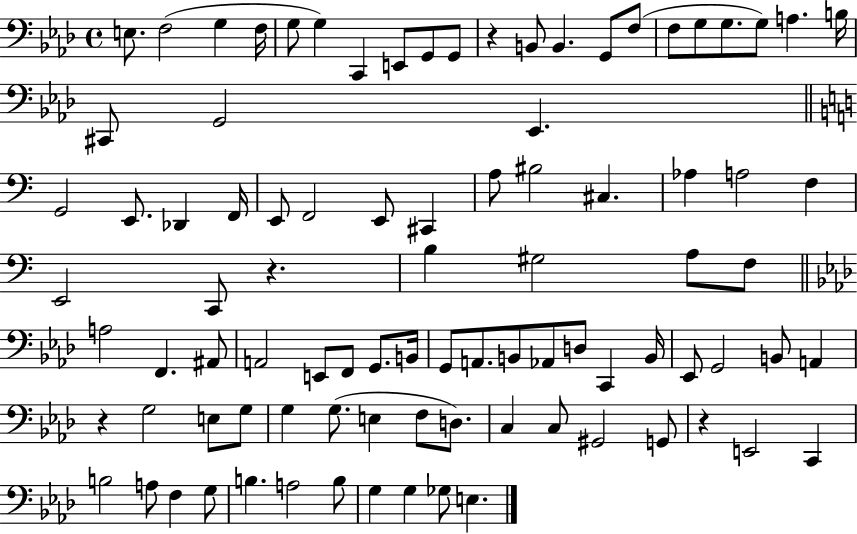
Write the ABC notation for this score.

X:1
T:
M:C
L:1/8
K:Ab clef=bass
=E,3/2 (F,4 G,2 F,/2 | G, G,2) C,,2 =E,, G,, G,, | z2 =B,, =B,,3 G,, (F, | F, G, G,3/2 G,) =A,3 =B,/2 |
^C,, G,,4 E,,3 ||
K:C clef=bass
G,,4 E,,3/2 _D,,2 F,,/2 | E,, F,,4 E,, ^C,,2 | A, ^B,4 ^C,3 | _A,2 =A,4 F,2 |
E,,4 C,, z3 | B,2 ^G,4 A, F, ||
K:Fm clef=bass
=A,4 F,,3 ^A,, | =A,,4 =E,, F,, G,,3/2 =B,,/2 | G,, =A,,3/2 =B,, _A,, =D, C,,2 =B,,/2 | E,, G,,4 =B,, =A,,2 |
z2 G,4 =E, G, | G,2 (G,3/2 =E,2 F, =D,3/2) | C,2 C, ^G,,4 =G,, | z2 =E,,4 C,,2 |
=B,4 =A, F,2 G, | =B,3 =A,4 =B, | G,2 G,2 _G, =E,3 |]